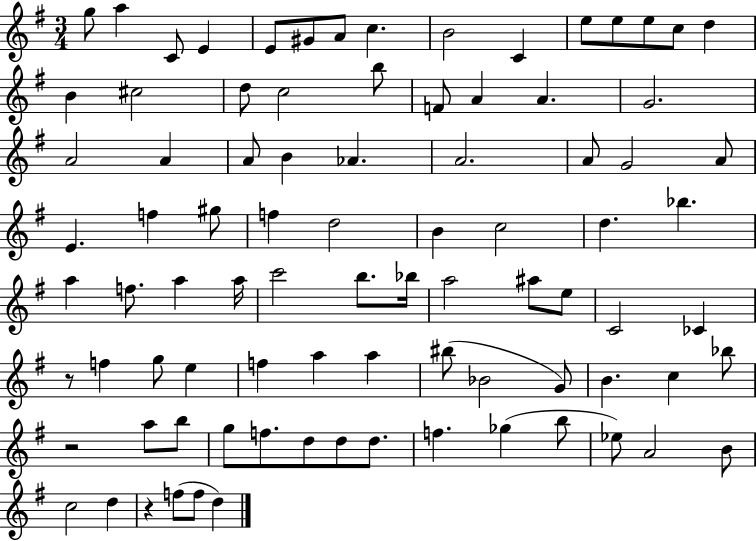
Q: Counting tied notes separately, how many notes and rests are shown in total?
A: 87